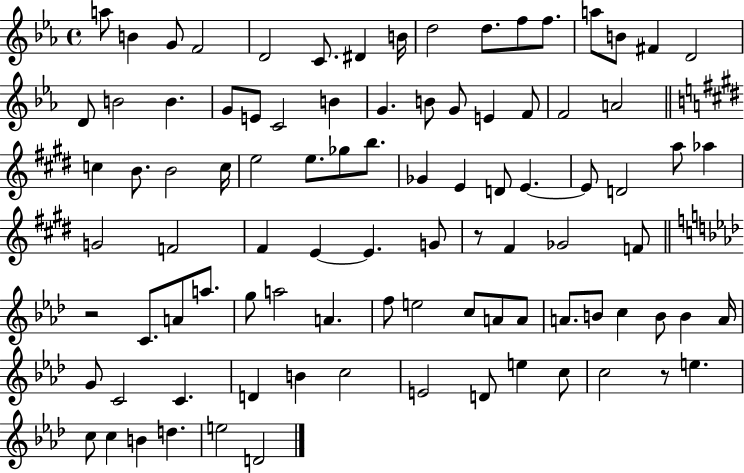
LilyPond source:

{
  \clef treble
  \time 4/4
  \defaultTimeSignature
  \key ees \major
  a''8 b'4 g'8 f'2 | d'2 c'8. dis'4 b'16 | d''2 d''8. f''8 f''8. | a''8 b'8 fis'4 d'2 | \break d'8 b'2 b'4. | g'8 e'8 c'2 b'4 | g'4. b'8 g'8 e'4 f'8 | f'2 a'2 | \break \bar "||" \break \key e \major c''4 b'8. b'2 c''16 | e''2 e''8. ges''8 b''8. | ges'4 e'4 d'8 e'4.~ | e'8 d'2 a''8 aes''4 | \break g'2 f'2 | fis'4 e'4~ e'4. g'8 | r8 fis'4 ges'2 f'8 | \bar "||" \break \key aes \major r2 c'8. a'8 a''8. | g''8 a''2 a'4. | f''8 e''2 c''8 a'8 a'8 | a'8. b'8 c''4 b'8 b'4 a'16 | \break g'8 c'2 c'4. | d'4 b'4 c''2 | e'2 d'8 e''4 c''8 | c''2 r8 e''4. | \break c''8 c''4 b'4 d''4. | e''2 d'2 | \bar "|."
}